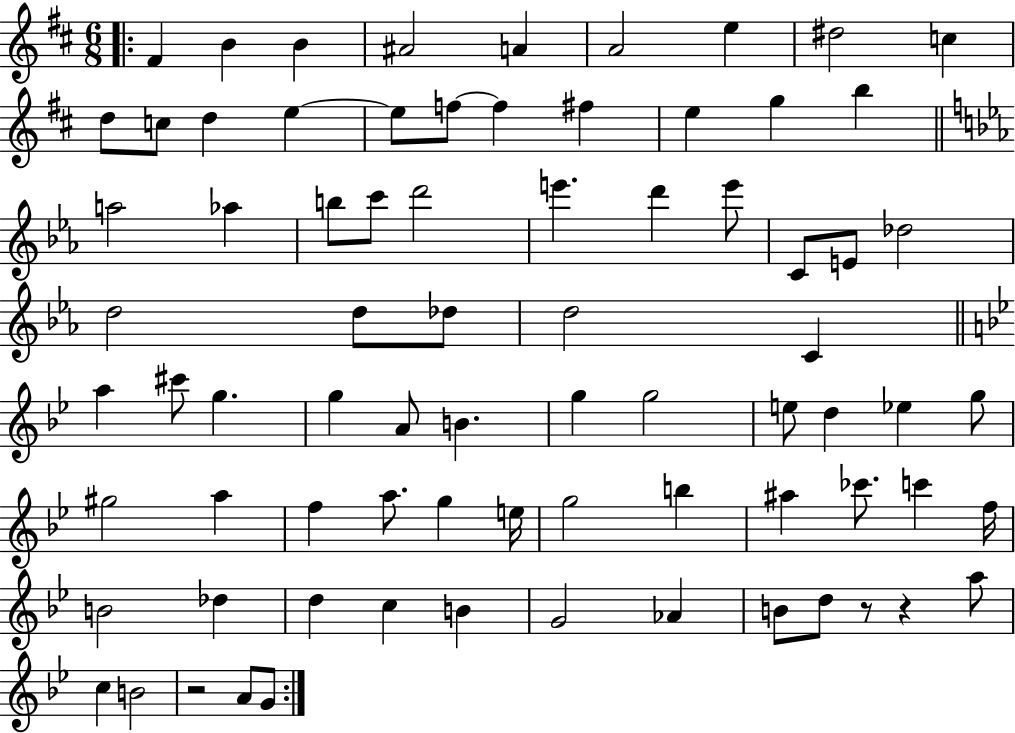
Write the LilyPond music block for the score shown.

{
  \clef treble
  \numericTimeSignature
  \time 6/8
  \key d \major
  \repeat volta 2 { \bar ".|:" fis'4 b'4 b'4 | ais'2 a'4 | a'2 e''4 | dis''2 c''4 | \break d''8 c''8 d''4 e''4~ | e''8 f''8~ f''4 fis''4 | e''4 g''4 b''4 | \bar "||" \break \key ees \major a''2 aes''4 | b''8 c'''8 d'''2 | e'''4. d'''4 e'''8 | c'8 e'8 des''2 | \break d''2 d''8 des''8 | d''2 c'4 | \bar "||" \break \key bes \major a''4 cis'''8 g''4. | g''4 a'8 b'4. | g''4 g''2 | e''8 d''4 ees''4 g''8 | \break gis''2 a''4 | f''4 a''8. g''4 e''16 | g''2 b''4 | ais''4 ces'''8. c'''4 f''16 | \break b'2 des''4 | d''4 c''4 b'4 | g'2 aes'4 | b'8 d''8 r8 r4 a''8 | \break c''4 b'2 | r2 a'8 g'8 | }
}